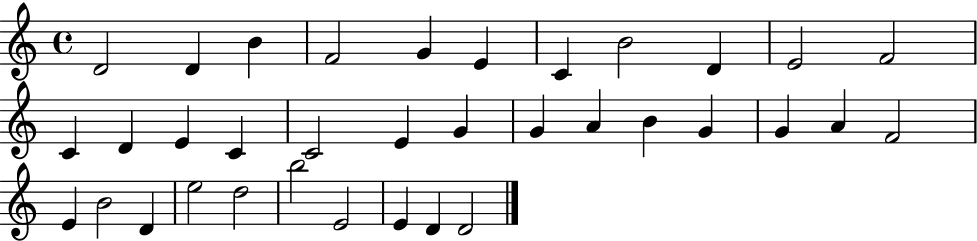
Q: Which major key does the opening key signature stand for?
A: C major